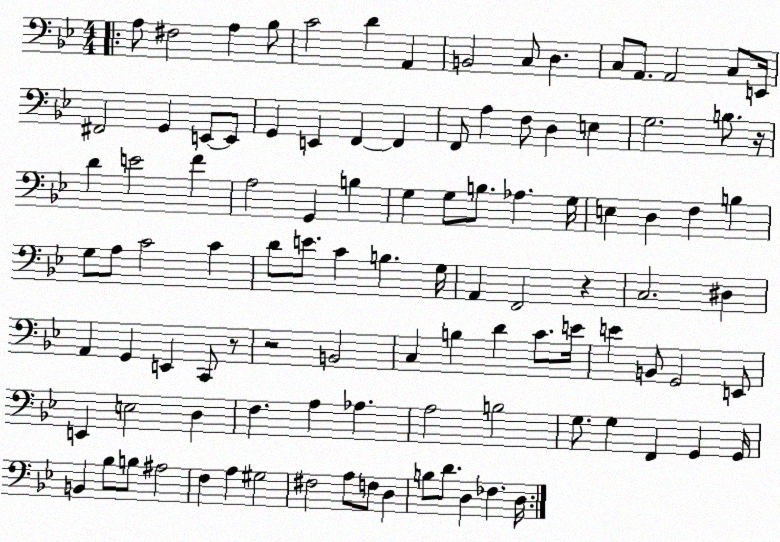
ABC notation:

X:1
T:
M:4/4
L:1/8
K:Bb clef=bass
|: A, ^F,4 A,2 B, | C4 D2 A,,2 | =B,,4 C, D,3 | C, A,,3/2 A,,4 C, =E,,/2 |
^F,,4 G,,2 =E,,- =E,, | G,,2 =E,,2 F,,2- F,,2 | F,, A,2 F, D,2 =E,2 | G,6 =B,3/2 z/2 |
D2 =E4 F2 | A,4 G,,2 =B,2 | G,2 G, =B,3/2 _A,3 G,/2 | =E,2 D,2 F,2 =B,2 |
G, A, C4 C2 | D =E3/2 C2 =B,3 G,/2 | A,,2 F,,4 z2 | C,6 ^D,2 |
A,,2 G,,2 =E,,2 C,, z | z4 =B,,4 | C,2 =B,2 D2 C3/2 =E/2 | =E2 =B,, G,,4 =E,, |
=E,,2 =E,4 D,2 | F,3 A,2 _A,3 | A,4 =B,4 | G,3/2 G,2 F,,2 G,,2 G,,/2 |
=B,,2 _B, =B, ^A,4 | F,2 A,2 ^G,4 | ^F,4 A, =F, D,2 | =B, D3/2 D,2 _F,3 D,/2 :|